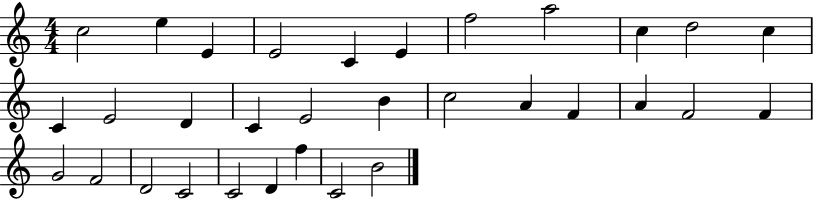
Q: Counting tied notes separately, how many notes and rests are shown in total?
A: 32